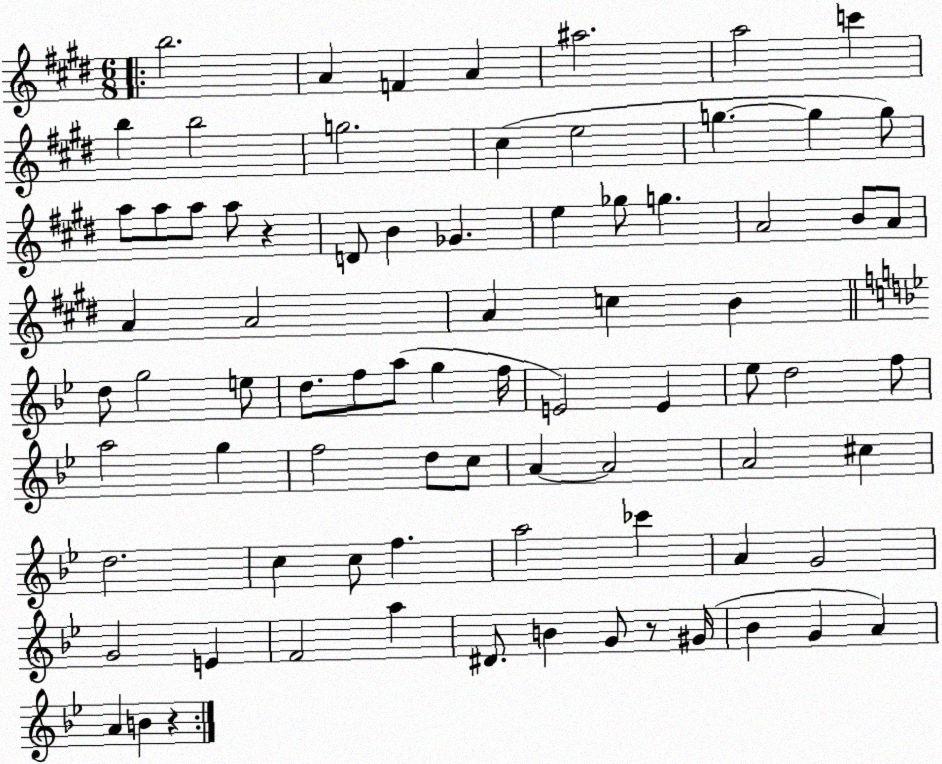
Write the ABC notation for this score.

X:1
T:
M:6/8
L:1/8
K:E
|: b6 | A2 =F2 A2 | ^a6 | a4 =c'2 |
b2 b4 | =g6 | (c2 e4 | =g3- =g2 =g) |
a a a a z2 | =D B2 _G3 | e2 _g =g3 | A4 B A |
A2 A4 | A2 =c2 B2 ||
K:Gm
d g4 =e | d3/2 f (a g2 f/2 | =E4) =E2 | e d4 f |
a4 g2 | f4 d c | A2- A4 | A4 ^c2 |
d6 | c2 c f3 | a4 _c'2 | A2 G4 |
G4 =E2 | F4 a2 | ^D3/2 =B2 G z (^G/2 | B2 G2 A2) |
A2 =B2 z2 :|